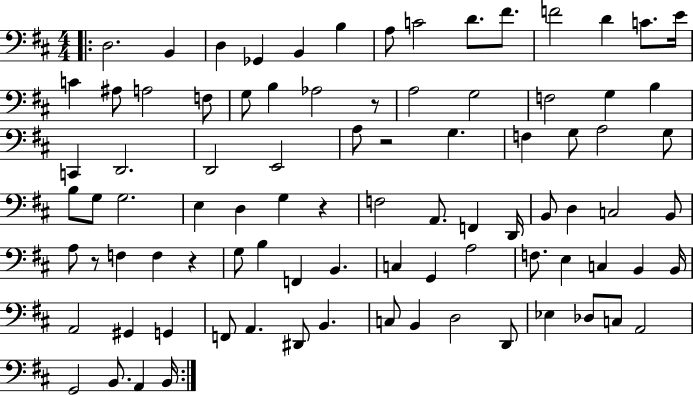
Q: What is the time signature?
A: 4/4